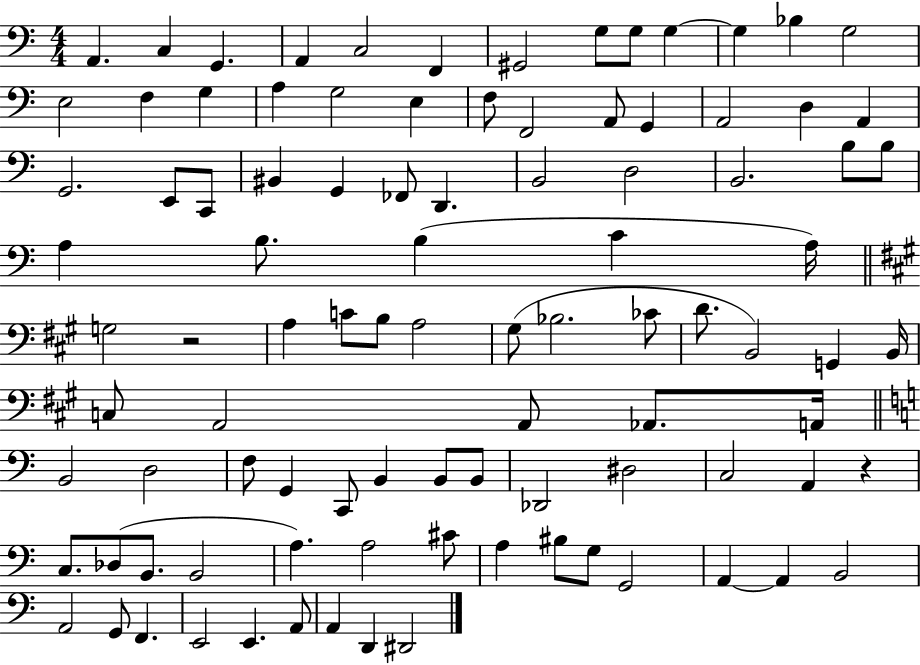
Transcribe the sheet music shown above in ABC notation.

X:1
T:
M:4/4
L:1/8
K:C clef=bass
A,,3 C,2 G,,3 | A,,2 C,4 F,,2 | ^G,,4 =G, =G, =G,2- | G,2 _B,2 G,4 |
E,4 F,2 G,2 | A,2 G,4 E,2 | F, F,,4 A,, G,,2 | A,,4 D,2 A,,2 |
G,,6 E,, C,, | ^B,,2 G,,2 _F,, D,,3 | B,,4 D,4 | B,,6 B, B, |
A,2 B,3/2 (B,2 C2 A,/2) ||
K:A clef=bass
=G,4 z4 | A,2 =C B, A,4 | (G, _B,6 _C | D3/2 B,,4) =G,,2 B,,/2 |
=C, A,,4 A,, _A,,3/2 =A,,/2 ||
K:C clef=bass
B,,4 D,4 | F, G,,2 C,, B,,2 B,, B,, | _D,,4 ^D,4 | C,4 A,,2 z2 |
C,3/2 (_D, B,,3/2 B,,4 | A,3) A,4 ^C | A,2 ^B, G, G,,4 | A,,2- A,,2 B,,4 |
A,,4 G,, F,,3 | E,,4 E,,3 A,, | A,,2 D,,2 ^D,,4 |]